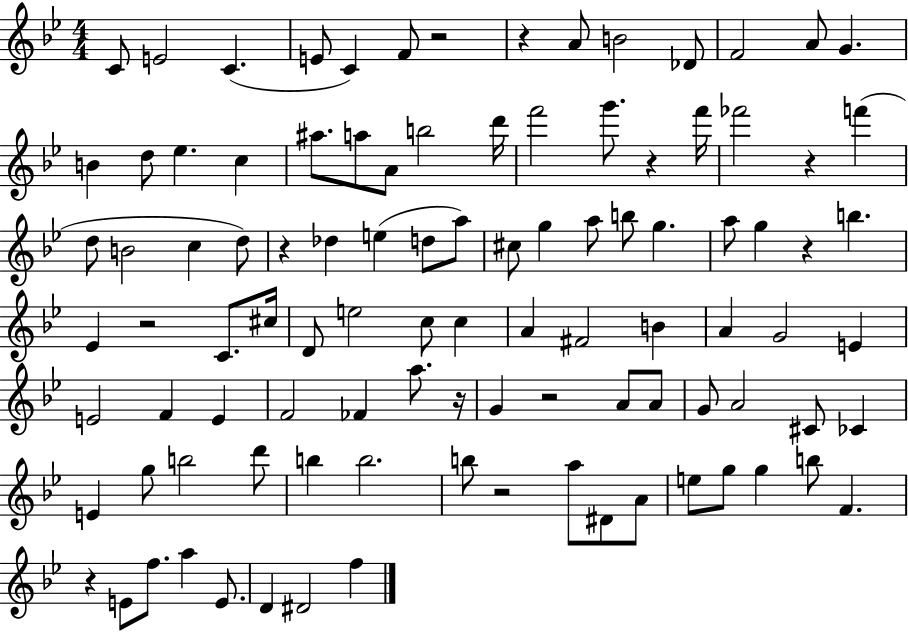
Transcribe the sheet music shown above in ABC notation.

X:1
T:
M:4/4
L:1/8
K:Bb
C =E4 (C3 | =E C2) F z4 | z2 A =B4 _D | F4 A G3 |
=B2 d e3 c2 | ^a3/2 =a =A =b4 d'/2 | f'4 g'3/2 z2 f'/2 | _f'4 z2 (=f'2 |
d =B4 c2 d) | z2 _d2 (=e2 =d a) | ^c g2 a =b g3 | a g2 z2 =b3 |
E2 z4 C3/2 ^c/2 | D =e4 c c2 | A2 ^F4 =B2 | A2 G4 =E2 |
=E4 F2 =E2 | F4 _F2 a3/2 z/2 | G2 z4 A A | G A4 ^C _C2 |
=E2 g =b4 d' | =b2 =b6 | =b z4 a ^D A | =e g g2 =b F3 |
z2 =E f3/2 a2 =E3/2 | D2 ^D4 f2 |]